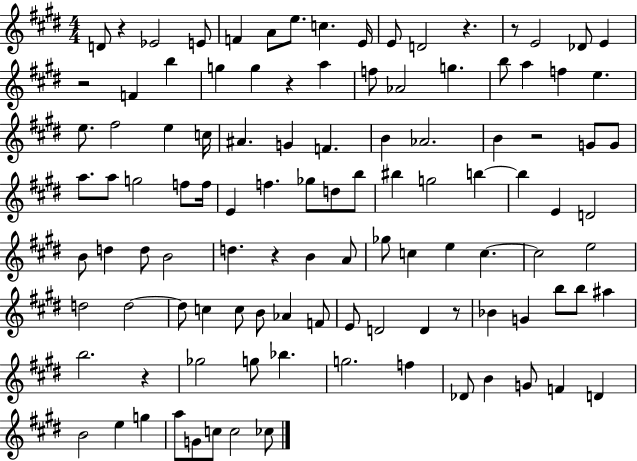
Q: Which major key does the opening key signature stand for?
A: E major